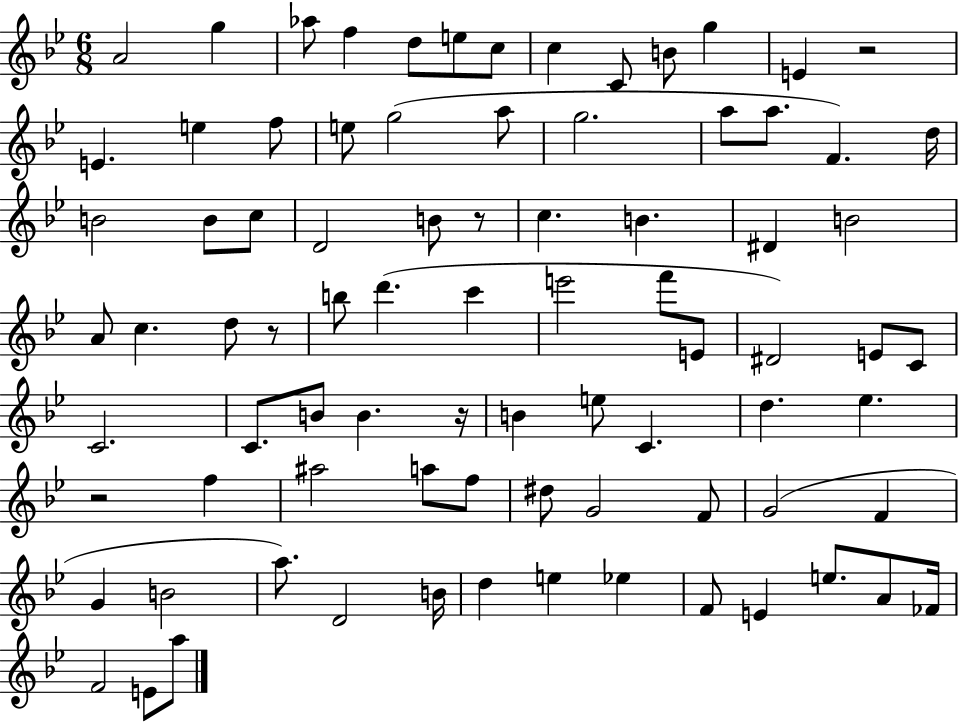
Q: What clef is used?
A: treble